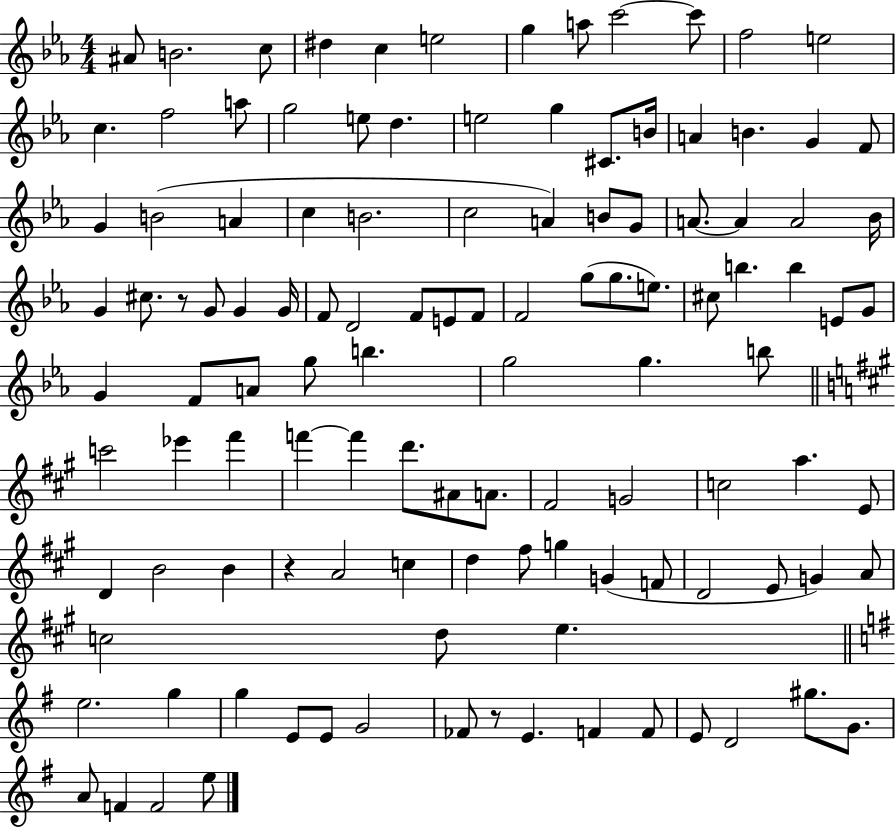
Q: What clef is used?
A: treble